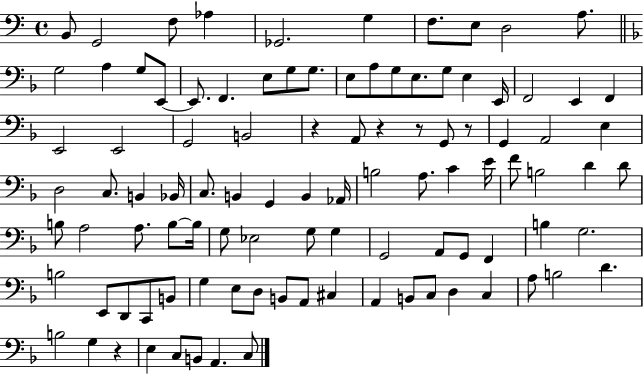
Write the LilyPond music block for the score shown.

{
  \clef bass
  \time 4/4
  \defaultTimeSignature
  \key c \major
  b,8 g,2 f8 aes4 | ges,2. g4 | f8. e8 d2 a8. | \bar "||" \break \key f \major g2 a4 g8 e,8~ | e,8. f,4. e8 g8 g8. | e8 a8 g8 e8. g8 e4 e,16 | f,2 e,4 f,4 | \break e,2 e,2 | g,2 b,2 | r4 a,8 r4 r8 g,8 r8 | g,4 a,2 e4 | \break d2 c8. b,4 bes,16 | c8. b,4 g,4 b,4 aes,16 | b2 a8. c'4 e'16 | f'8 b2 d'4 d'8 | \break b8 a2 a8. b8~ b16 | g8 ees2 g8 g4 | g,2 a,8 g,8 f,4 | b4 g2. | \break b2 e,8 d,8 c,8 b,8 | g4 e8 d8 b,8 a,8 cis4 | a,4 b,8 c8 d4 c4 | a8 b2 d'4. | \break b2 g4 r4 | e4 c8 b,8 a,4. c8 | \bar "|."
}